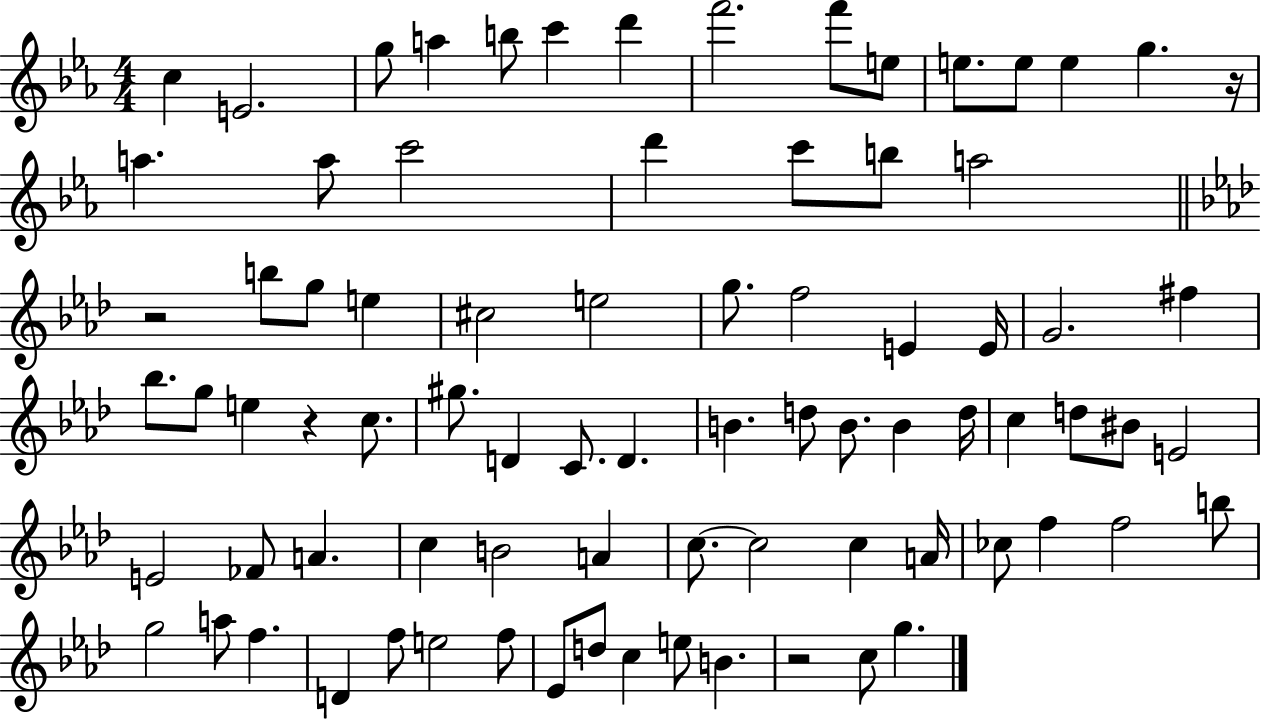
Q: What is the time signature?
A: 4/4